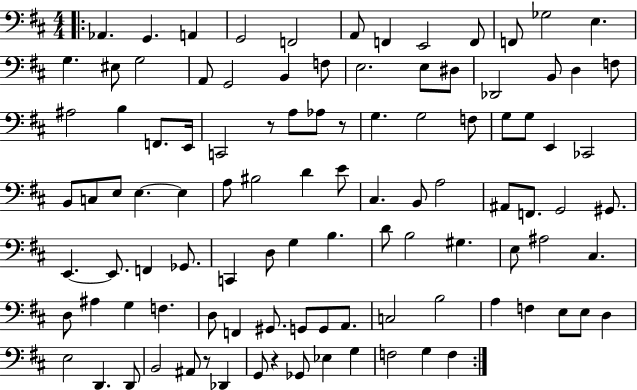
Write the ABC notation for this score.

X:1
T:
M:4/4
L:1/8
K:D clef=bass
|: _A,,3 G,,3 =A,,2 | G,,4 =F,,4 | A,, =F,,2 E,,4 =F,, | =F,, _G,4 E,3 |
G,3 ^E, G,4 | A,, G,,4 B,,2 =F, | E,6 E, ^D, | _D,,4 B,, =D,2 =F, |
^A,4 B,2 =F,,3/2 E,,/2 | =C,,4 z A, _A, z | G,3 G,4 =F, | G, G, E,,2 _C,,4 |
B,, =C, E, E,3- E,2 | A, ^B,4 D2 E | C,3 B,, A,4 | ^A,, =F,,3/2 G,,4 ^G,,3/2 |
E,,3- E,,3/2 =F,,2 _G,,3/2 | =C,,2 D, G,2 B,3 | D B,4 ^G,3 | E, ^A,4 C,3 |
D, ^A,2 G,2 =F,3 | D, =F,,2 ^G,,3/2 =G,, =G,, A,,3/2 | =C,4 B,4 | A,2 =F,2 E, E, D,2 |
E,4 D,,3 D,, | B,,4 ^A,, z _D,,2 | G,, z2 _G,, _E,2 =G,2 | =F,4 G,2 =F,2 :|